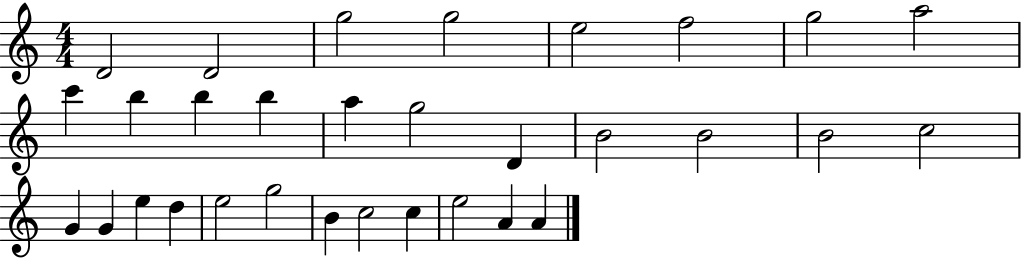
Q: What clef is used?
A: treble